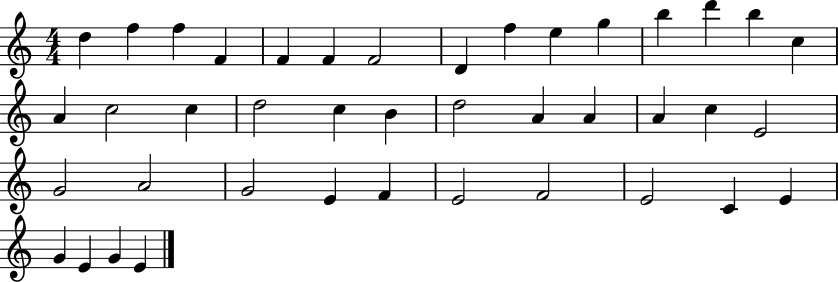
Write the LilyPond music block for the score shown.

{
  \clef treble
  \numericTimeSignature
  \time 4/4
  \key c \major
  d''4 f''4 f''4 f'4 | f'4 f'4 f'2 | d'4 f''4 e''4 g''4 | b''4 d'''4 b''4 c''4 | \break a'4 c''2 c''4 | d''2 c''4 b'4 | d''2 a'4 a'4 | a'4 c''4 e'2 | \break g'2 a'2 | g'2 e'4 f'4 | e'2 f'2 | e'2 c'4 e'4 | \break g'4 e'4 g'4 e'4 | \bar "|."
}